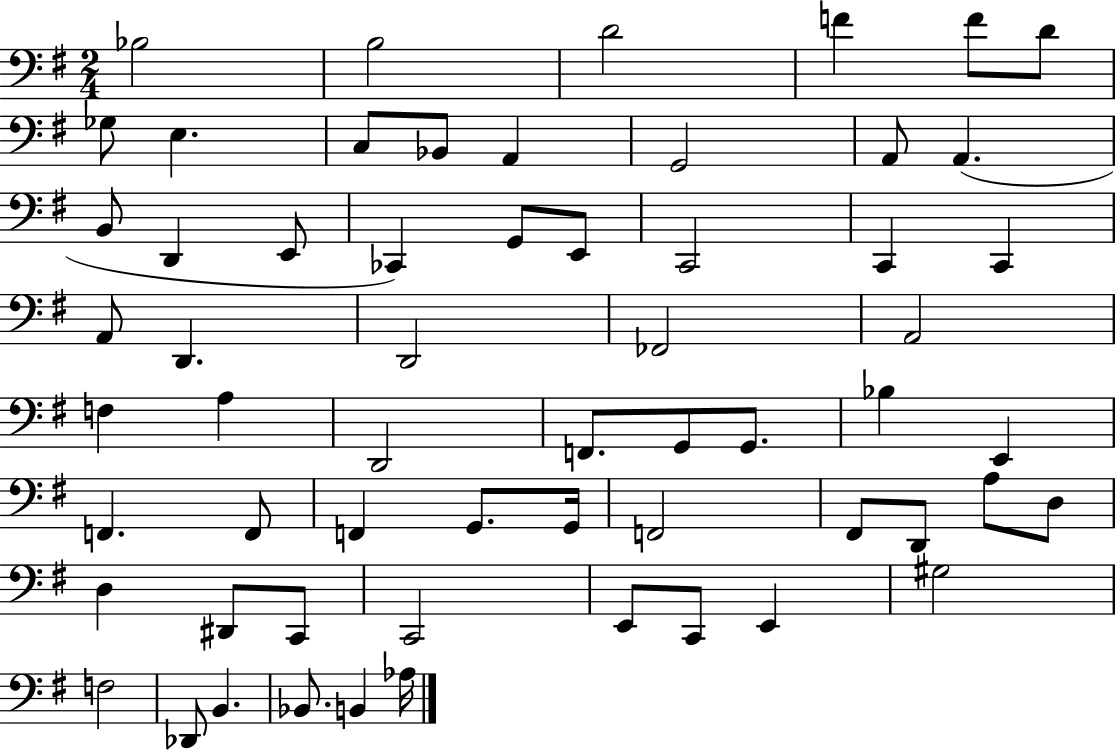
Bb3/h B3/h D4/h F4/q F4/e D4/e Gb3/e E3/q. C3/e Bb2/e A2/q G2/h A2/e A2/q. B2/e D2/q E2/e Cb2/q G2/e E2/e C2/h C2/q C2/q A2/e D2/q. D2/h Fb2/h A2/h F3/q A3/q D2/h F2/e. G2/e G2/e. Bb3/q E2/q F2/q. F2/e F2/q G2/e. G2/s F2/h F#2/e D2/e A3/e D3/e D3/q D#2/e C2/e C2/h E2/e C2/e E2/q G#3/h F3/h Db2/e B2/q. Bb2/e. B2/q Ab3/s